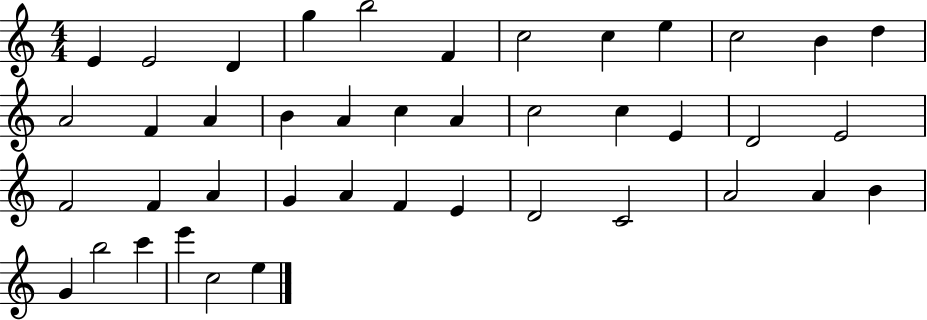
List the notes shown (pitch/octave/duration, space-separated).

E4/q E4/h D4/q G5/q B5/h F4/q C5/h C5/q E5/q C5/h B4/q D5/q A4/h F4/q A4/q B4/q A4/q C5/q A4/q C5/h C5/q E4/q D4/h E4/h F4/h F4/q A4/q G4/q A4/q F4/q E4/q D4/h C4/h A4/h A4/q B4/q G4/q B5/h C6/q E6/q C5/h E5/q